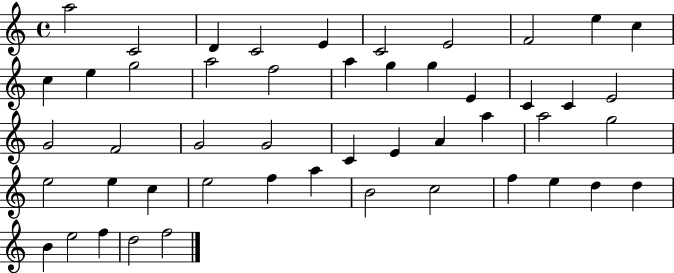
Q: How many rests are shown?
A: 0